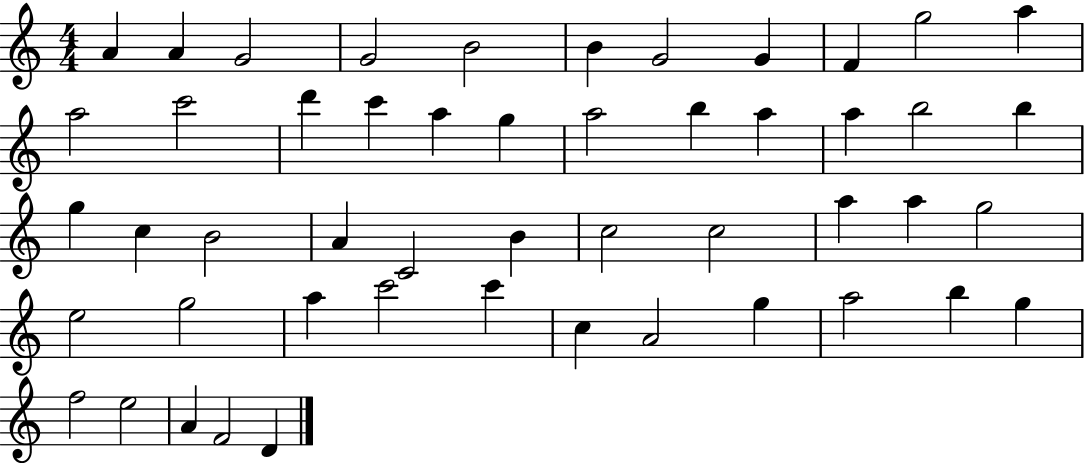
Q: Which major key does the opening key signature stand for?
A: C major